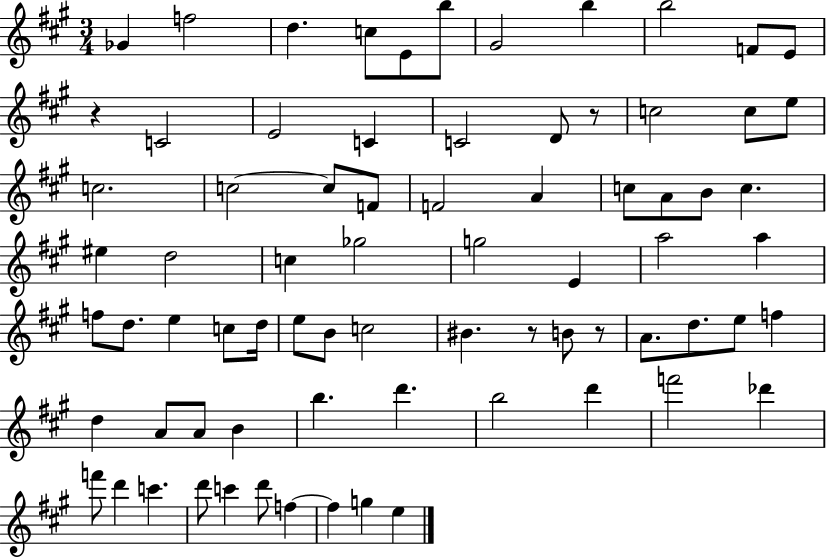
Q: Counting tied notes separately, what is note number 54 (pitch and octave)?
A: A4